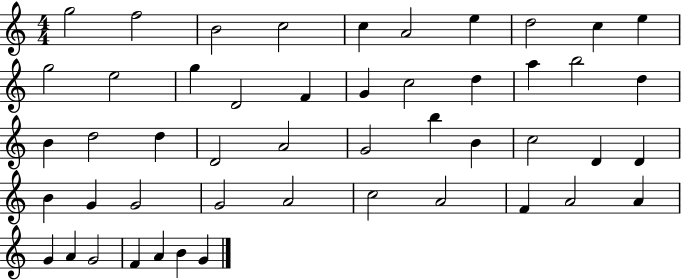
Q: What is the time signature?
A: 4/4